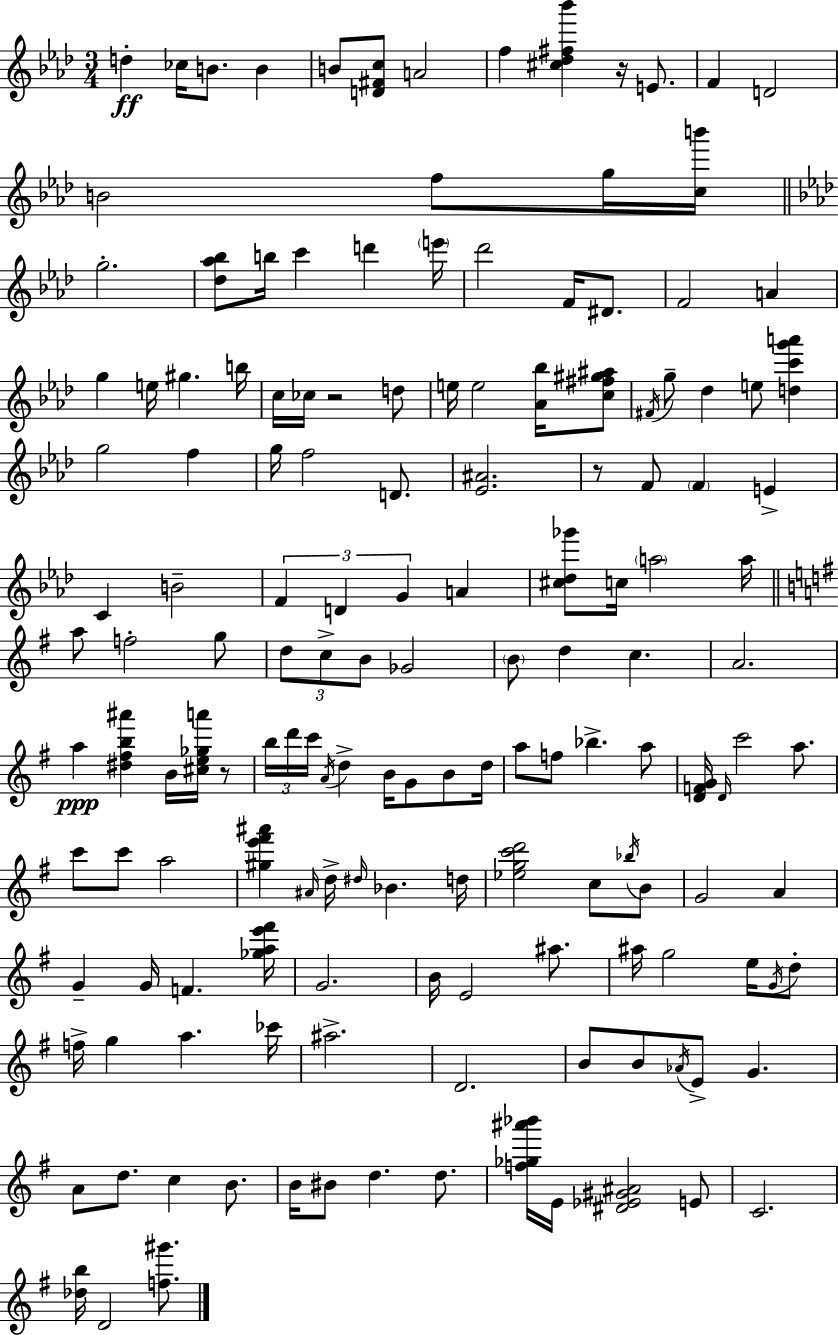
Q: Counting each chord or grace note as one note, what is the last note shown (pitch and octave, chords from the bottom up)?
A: [F5,G#6]